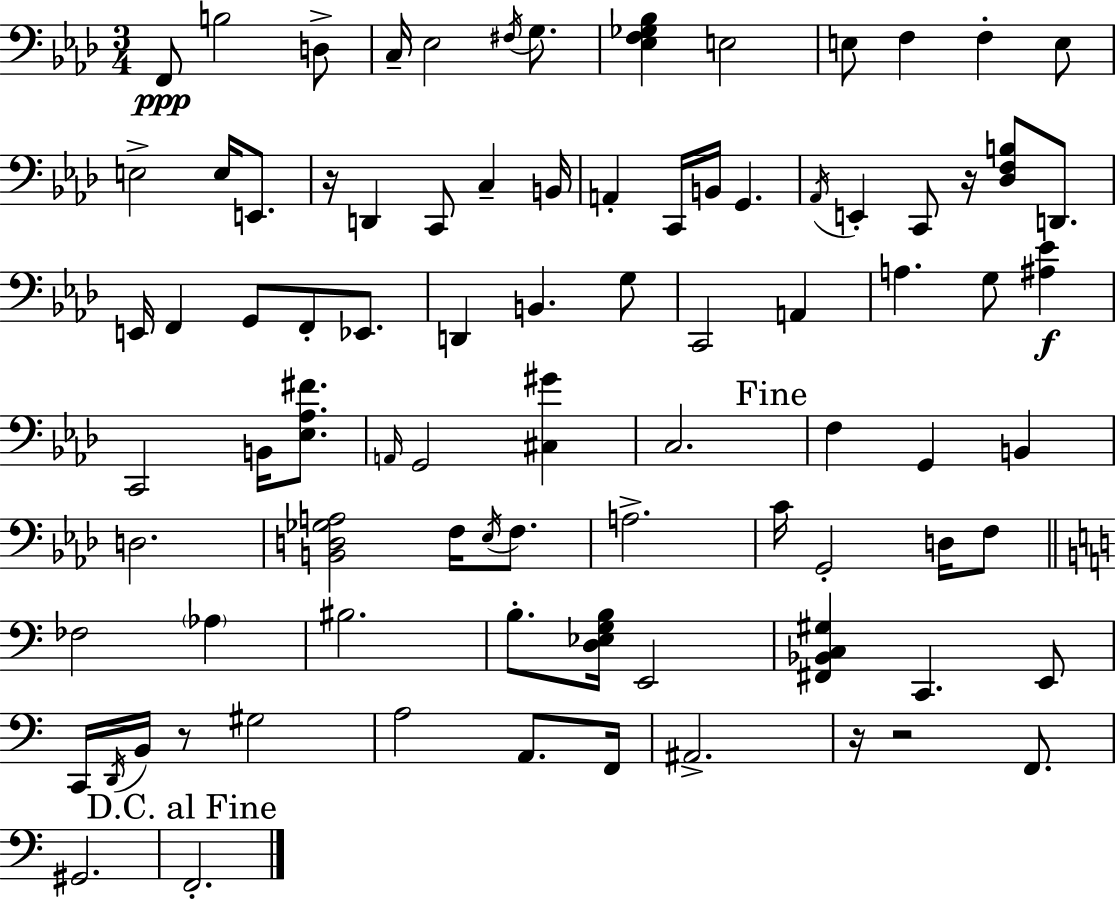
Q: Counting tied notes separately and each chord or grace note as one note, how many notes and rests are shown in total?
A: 87